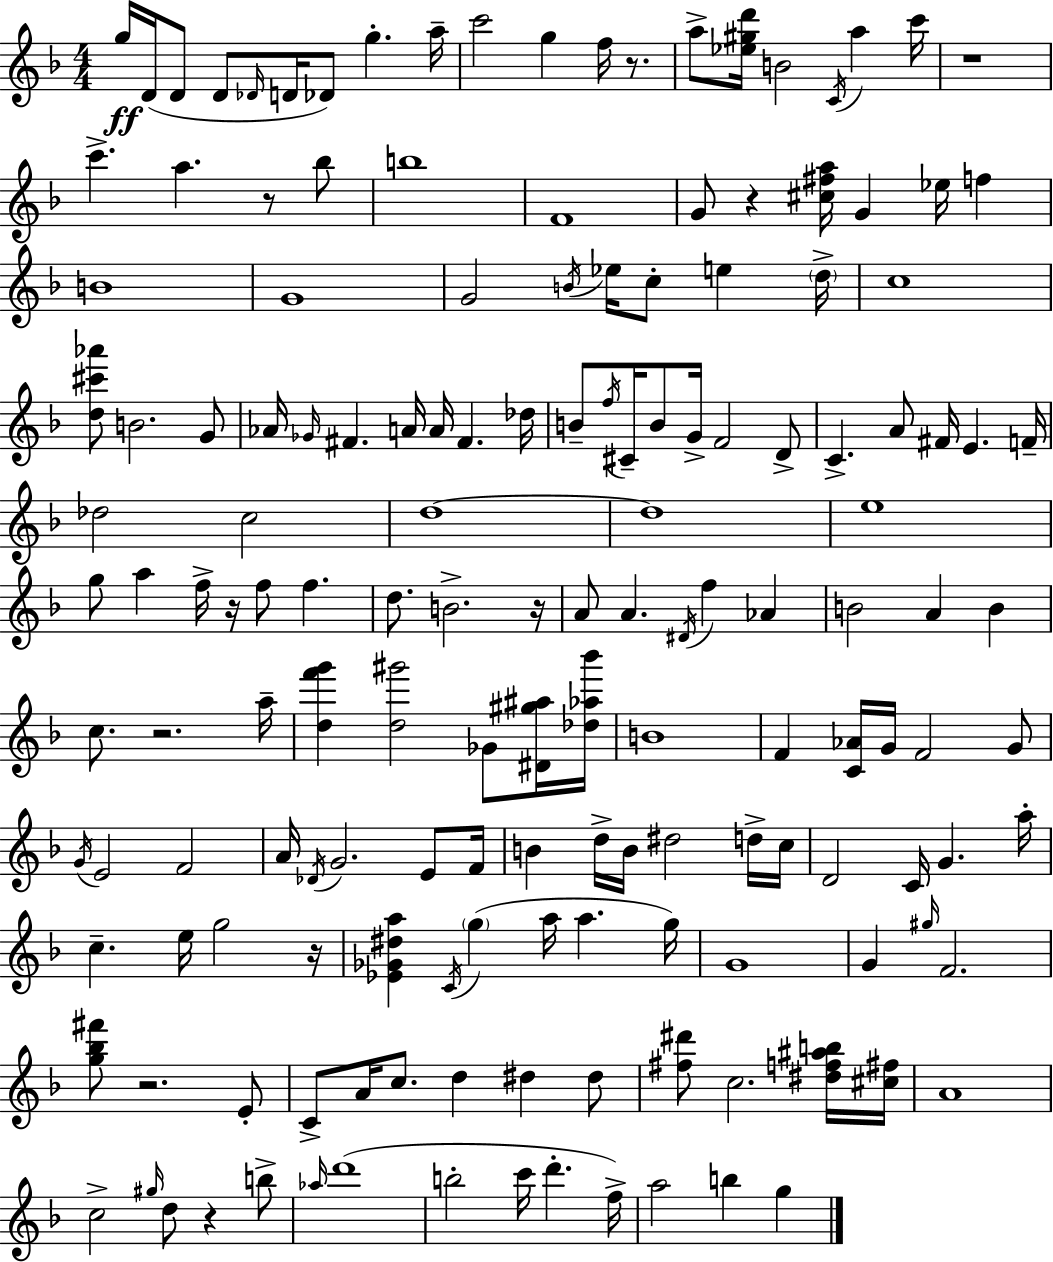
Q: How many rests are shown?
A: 10